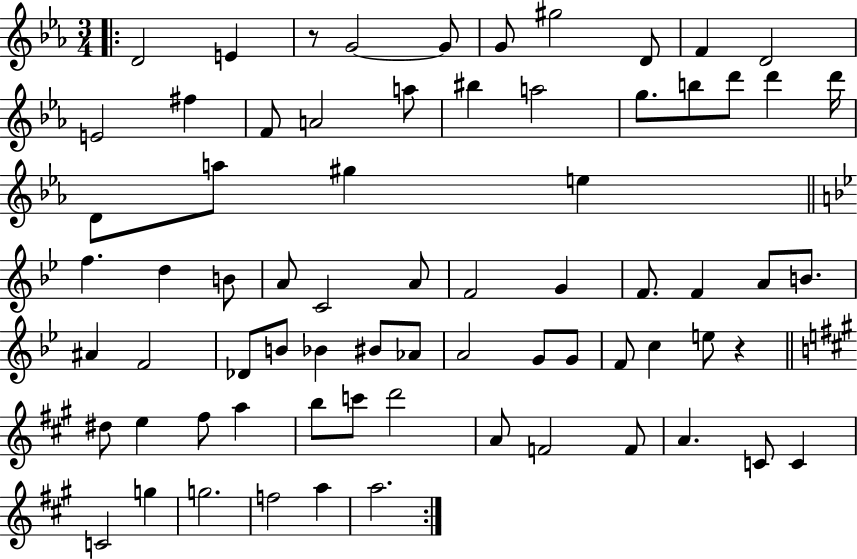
X:1
T:
M:3/4
L:1/8
K:Eb
|: D4 =E2 | z G4- G | G ^g4 D | F2 D4 |
=E4 ^f2 | F =A4 =a | ^b2 =a4 | g3/2 =b d' d'2 d'/2 |
D =a ^g2 =e2 ||
K:Gm
f3 d2 =B | A C4 A | F4 G2 | F3/2 F2 A =B3/2 |
^A2 F4 | _D =B _B2 ^B _A | A4 G G | F c2 =e z2 ||
K:A
^d e2 f a2 | b =c' d'4 | A =F4 =F | A3 =C =C2 |
=C4 =g2 | =g6 | =f4 a2 | a6 :|